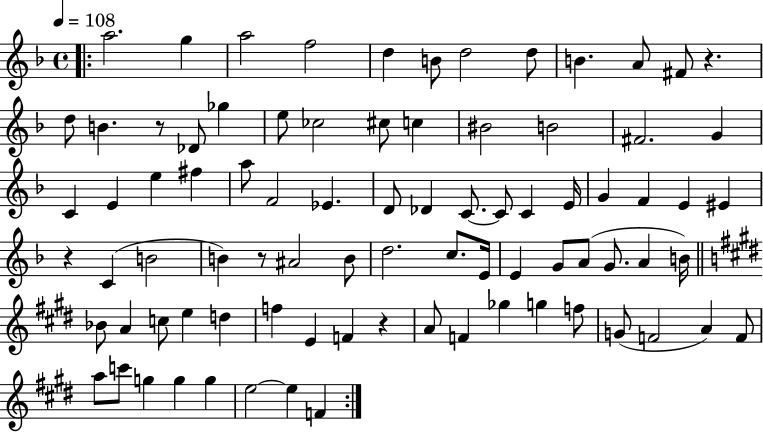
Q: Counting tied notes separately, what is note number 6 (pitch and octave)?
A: B4